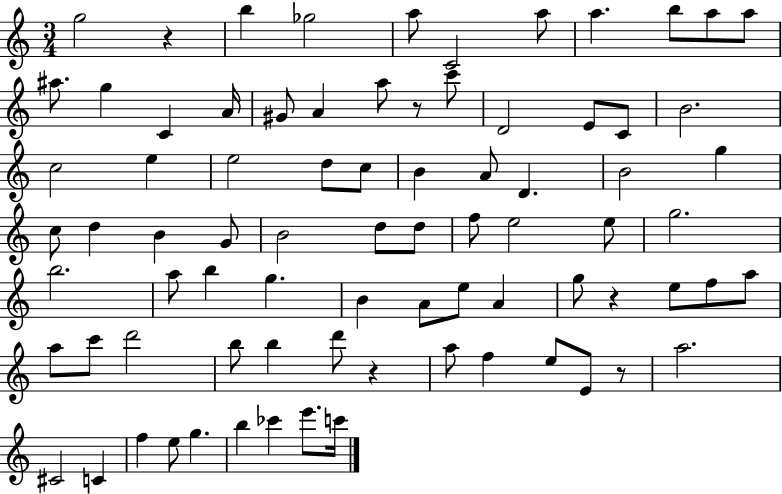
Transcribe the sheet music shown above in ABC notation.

X:1
T:
M:3/4
L:1/8
K:C
g4 z2 | b2 _g4 | a C4 a | a3 b a a |
^a3/2 g2 C2 =A/2 | ^G A2 a z c' | D4 E C | B6 |
c4 e2 | e4 d c | B2 A D3 | B4 g2 |
c d2 B2 G | B4 d d | f e4 e | g6 |
b6 | a b2 g3 | B2 A e A2 | g z2 e f a |
a c' d'4 | b b2 d' z2 | a f2 e E z | a6 |
^C4 =C2 | f2 e g3 | b2 _c'2 e'3/2 =c'/2 |]